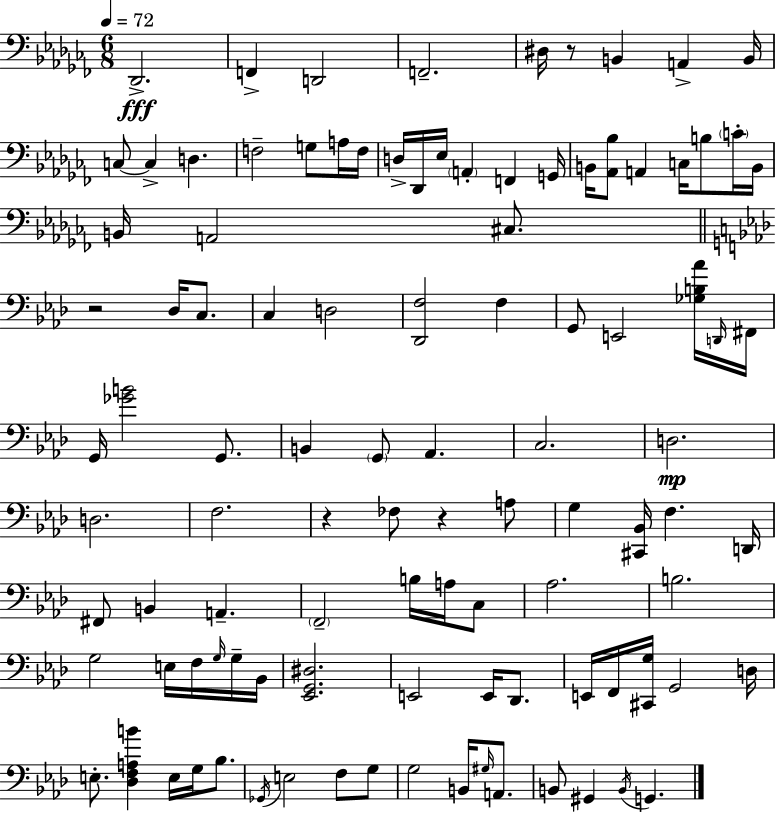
Db2/h. F2/q D2/h F2/h. D#3/s R/e B2/q A2/q B2/s C3/e C3/q D3/q. F3/h G3/e A3/s F3/s D3/s Db2/s Eb3/s A2/q F2/q G2/s B2/s [Ab2,Bb3]/e A2/q C3/s B3/e C4/s B2/s B2/s A2/h C#3/e. R/h Db3/s C3/e. C3/q D3/h [Db2,F3]/h F3/q G2/e E2/h [Gb3,B3,Ab4]/s {D2/s} F#2/s G2/s [Gb4,B4]/h G2/e. B2/q G2/e Ab2/q. C3/h. D3/h. D3/h. F3/h. R/q Fb3/e R/q A3/e G3/q [C#2,Bb2]/s F3/q. D2/s F#2/e B2/q A2/q. F2/h B3/s A3/s C3/e Ab3/h. B3/h. G3/h E3/s F3/s {G3/s} G3/s Bb2/s [Eb2,G2,D#3]/h. E2/h E2/s Db2/e. E2/s F2/s [C#2,G3]/s G2/h D3/s E3/e. [Db3,F3,A3,B4]/q E3/s G3/s Bb3/e. {Gb2/s} E3/h F3/e G3/e G3/h B2/s {G#3/s} A2/e. B2/e G#2/q {B2/s} G2/q.